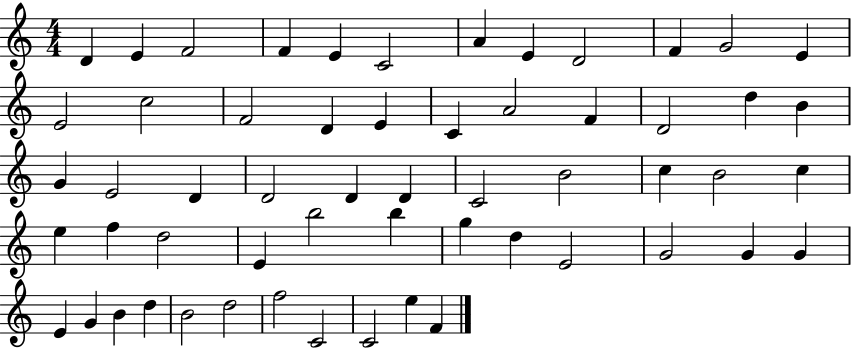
{
  \clef treble
  \numericTimeSignature
  \time 4/4
  \key c \major
  d'4 e'4 f'2 | f'4 e'4 c'2 | a'4 e'4 d'2 | f'4 g'2 e'4 | \break e'2 c''2 | f'2 d'4 e'4 | c'4 a'2 f'4 | d'2 d''4 b'4 | \break g'4 e'2 d'4 | d'2 d'4 d'4 | c'2 b'2 | c''4 b'2 c''4 | \break e''4 f''4 d''2 | e'4 b''2 b''4 | g''4 d''4 e'2 | g'2 g'4 g'4 | \break e'4 g'4 b'4 d''4 | b'2 d''2 | f''2 c'2 | c'2 e''4 f'4 | \break \bar "|."
}